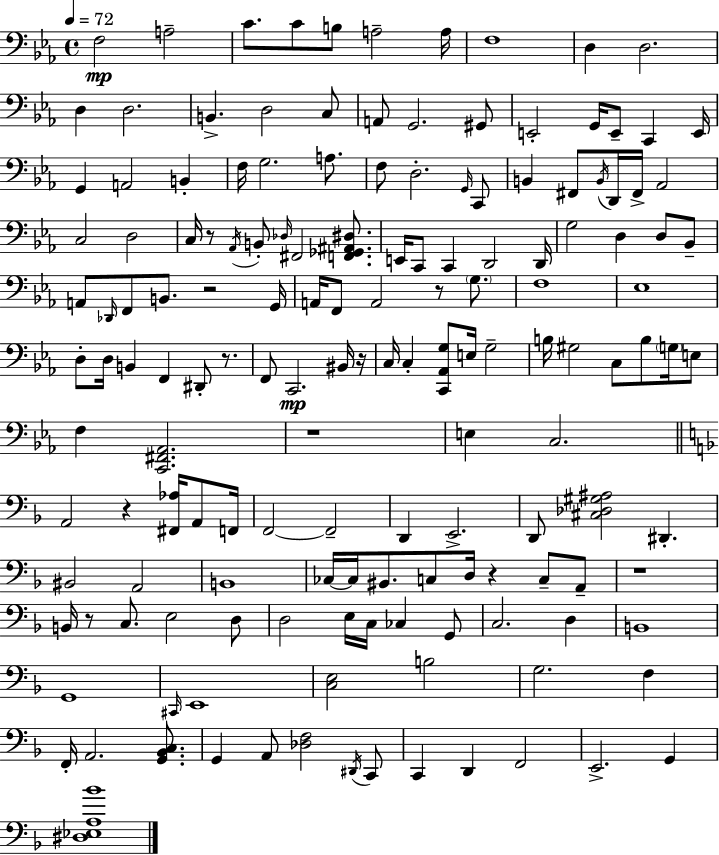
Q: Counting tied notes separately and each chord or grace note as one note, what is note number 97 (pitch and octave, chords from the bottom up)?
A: D2